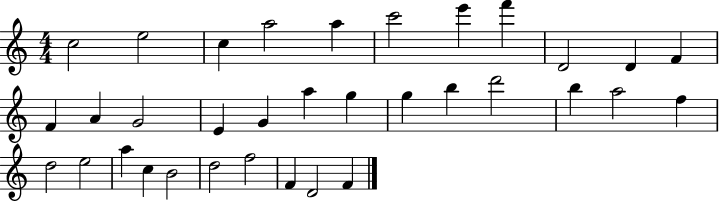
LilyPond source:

{
  \clef treble
  \numericTimeSignature
  \time 4/4
  \key c \major
  c''2 e''2 | c''4 a''2 a''4 | c'''2 e'''4 f'''4 | d'2 d'4 f'4 | \break f'4 a'4 g'2 | e'4 g'4 a''4 g''4 | g''4 b''4 d'''2 | b''4 a''2 f''4 | \break d''2 e''2 | a''4 c''4 b'2 | d''2 f''2 | f'4 d'2 f'4 | \break \bar "|."
}